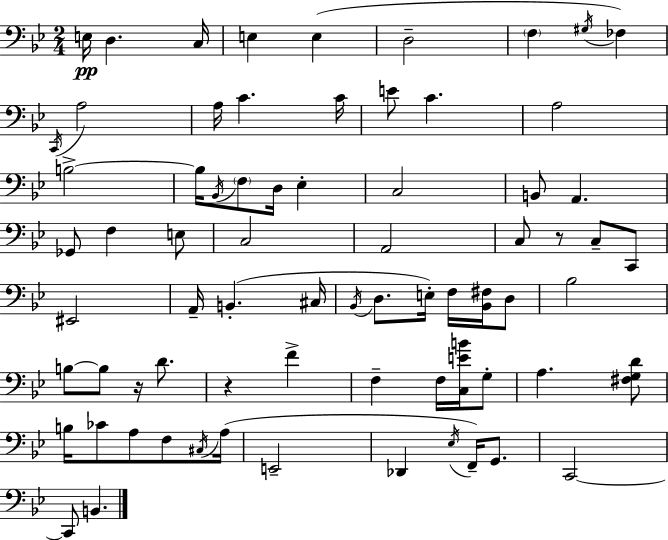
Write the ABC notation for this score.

X:1
T:
M:2/4
L:1/8
K:Gm clef=bass
!pp!=E,/2 D,3 C,/2 | =E,2 (=E,2 | !tenuto!D,4 | F,2 {/^G,/2} _F,2) |
{/C,,/2} A,4 | A,/2 C3 C/2 | =E C3 | A,4 |
!accent!=B,4- | =B,/2 {/_B,,/2} F, D,/2 .E,2 | C,4 | =B,, A,,3 |
_G,, F,2 =E, | C,4 | A,,4 | C, z !tenuto!C, C,, |
^E,,4 | !tenuto!A,,/2 (.=B,,3 ^C,/2 | {/B,,/2} D,3/2 .=E,/2) F,/2 [B,,^F,]/2 D, | B,4 |
=B,- =B, z/2 D3/2 | z2 !accent!F2 | !tenuto!F,2 F,/2 [C,=E=B]/2 .G, | A,3 [^F,G,D] |
=B,/2 _C A, F, {/^C,/2} (A,/2 | !tenuto!=E,,4 | _D,,2 {/E,/2} !tenuto!F,,/2) G,,3/2 | C,,4- |
C,, =B,,3 |]